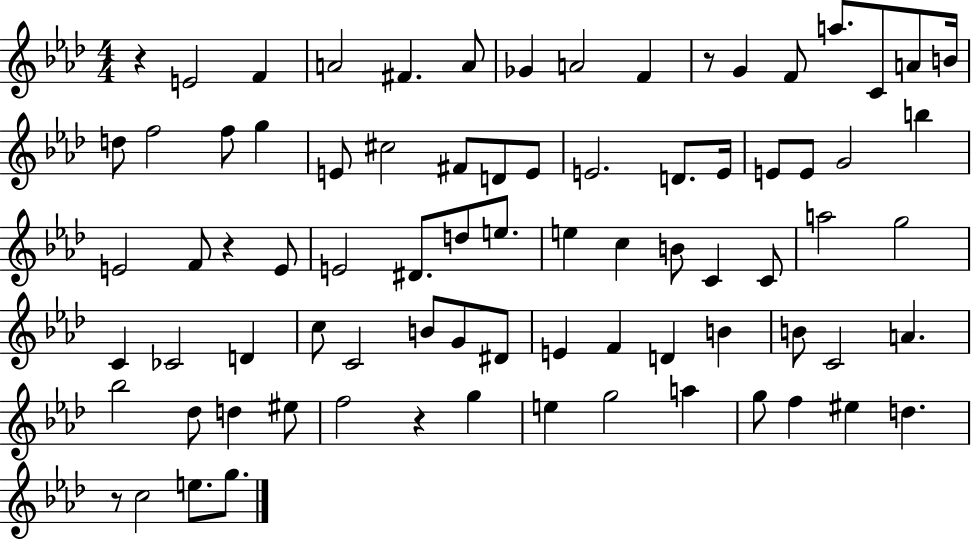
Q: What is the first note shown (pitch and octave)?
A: E4